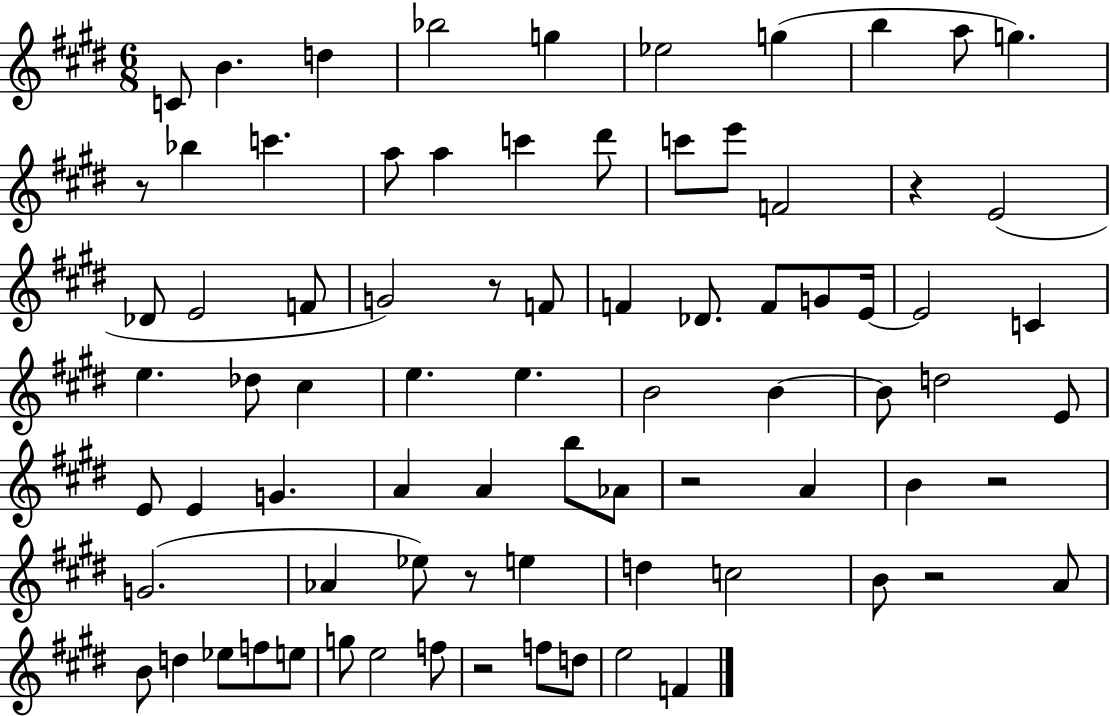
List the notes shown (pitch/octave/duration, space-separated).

C4/e B4/q. D5/q Bb5/h G5/q Eb5/h G5/q B5/q A5/e G5/q. R/e Bb5/q C6/q. A5/e A5/q C6/q D#6/e C6/e E6/e F4/h R/q E4/h Db4/e E4/h F4/e G4/h R/e F4/e F4/q Db4/e. F4/e G4/e E4/s E4/h C4/q E5/q. Db5/e C#5/q E5/q. E5/q. B4/h B4/q B4/e D5/h E4/e E4/e E4/q G4/q. A4/q A4/q B5/e Ab4/e R/h A4/q B4/q R/h G4/h. Ab4/q Eb5/e R/e E5/q D5/q C5/h B4/e R/h A4/e B4/e D5/q Eb5/e F5/e E5/e G5/e E5/h F5/e R/h F5/e D5/e E5/h F4/q